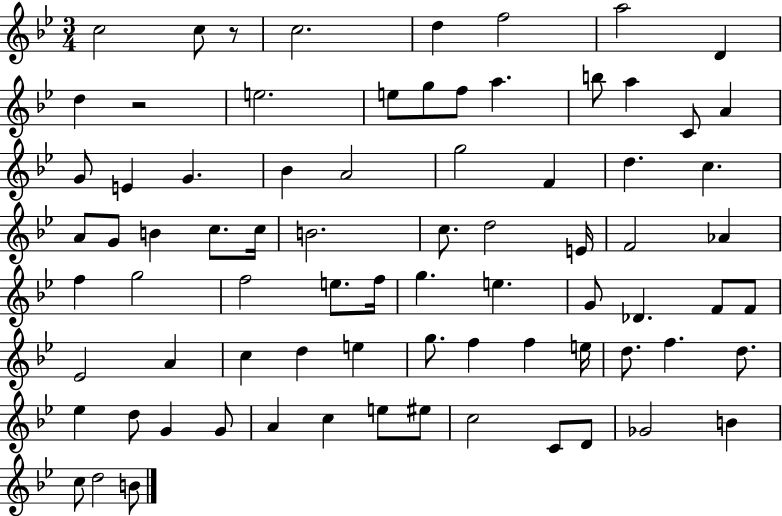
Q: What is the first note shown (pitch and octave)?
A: C5